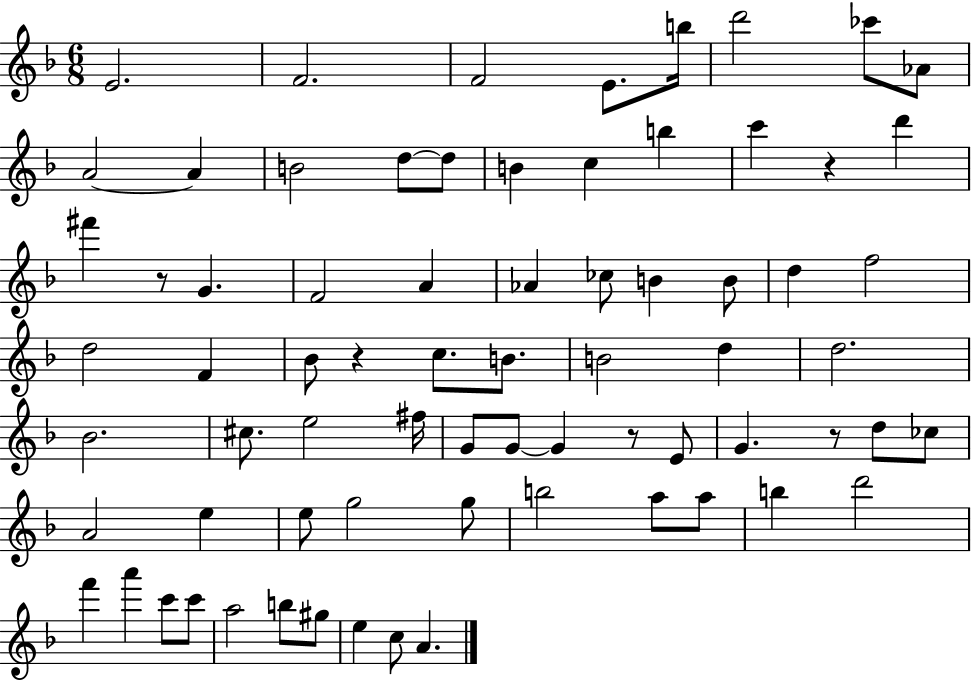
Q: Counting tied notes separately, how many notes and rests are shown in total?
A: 72